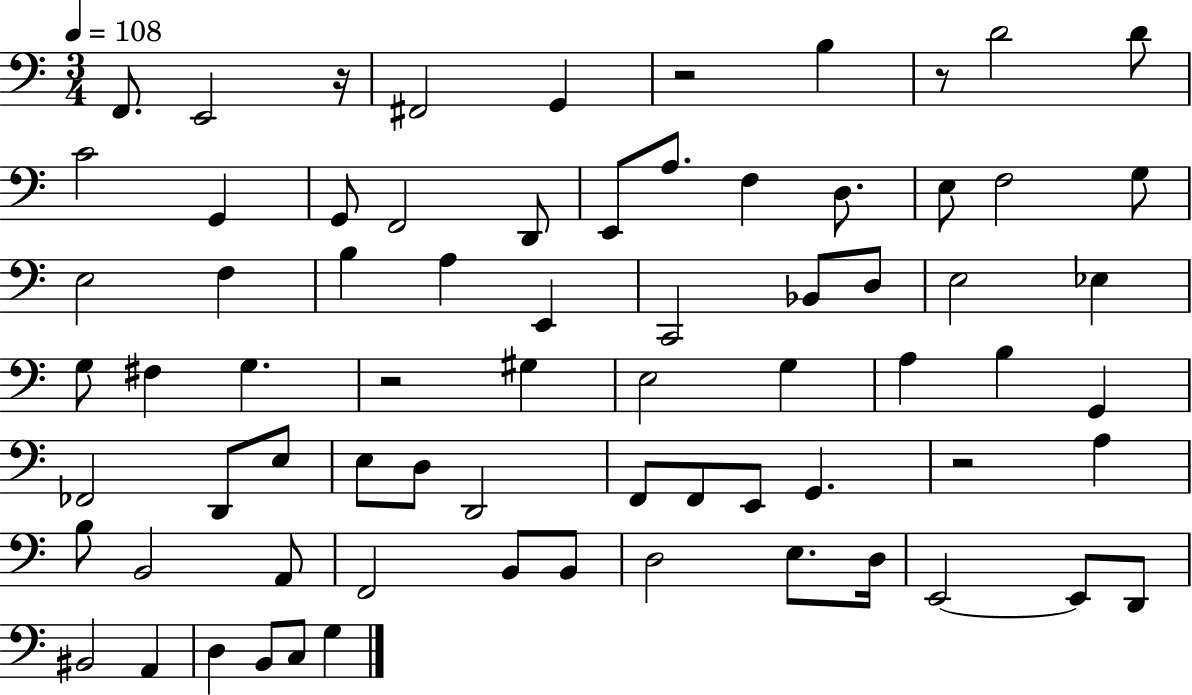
{
  \clef bass
  \numericTimeSignature
  \time 3/4
  \key c \major
  \tempo 4 = 108
  f,8. e,2 r16 | fis,2 g,4 | r2 b4 | r8 d'2 d'8 | \break c'2 g,4 | g,8 f,2 d,8 | e,8 a8. f4 d8. | e8 f2 g8 | \break e2 f4 | b4 a4 e,4 | c,2 bes,8 d8 | e2 ees4 | \break g8 fis4 g4. | r2 gis4 | e2 g4 | a4 b4 g,4 | \break fes,2 d,8 e8 | e8 d8 d,2 | f,8 f,8 e,8 g,4. | r2 a4 | \break b8 b,2 a,8 | f,2 b,8 b,8 | d2 e8. d16 | e,2~ e,8 d,8 | \break bis,2 a,4 | d4 b,8 c8 g4 | \bar "|."
}